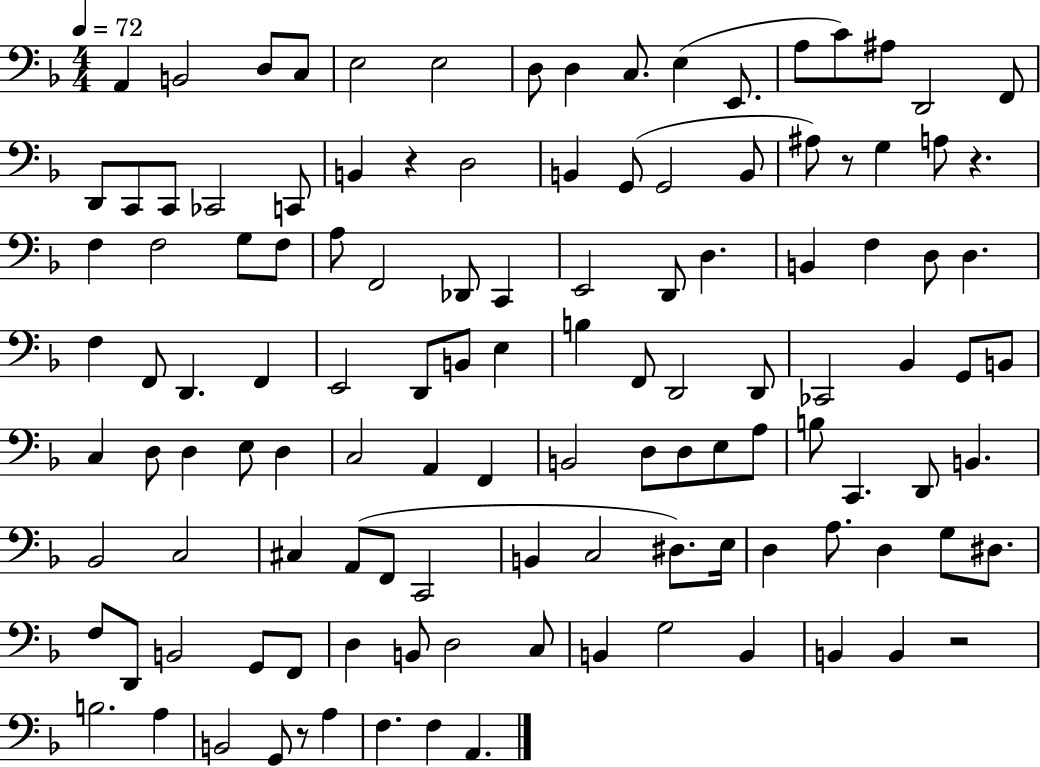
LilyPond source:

{
  \clef bass
  \numericTimeSignature
  \time 4/4
  \key f \major
  \tempo 4 = 72
  a,4 b,2 d8 c8 | e2 e2 | d8 d4 c8. e4( e,8. | a8 c'8) ais8 d,2 f,8 | \break d,8 c,8 c,8 ces,2 c,8 | b,4 r4 d2 | b,4 g,8( g,2 b,8 | ais8) r8 g4 a8 r4. | \break f4 f2 g8 f8 | a8 f,2 des,8 c,4 | e,2 d,8 d4. | b,4 f4 d8 d4. | \break f4 f,8 d,4. f,4 | e,2 d,8 b,8 e4 | b4 f,8 d,2 d,8 | ces,2 bes,4 g,8 b,8 | \break c4 d8 d4 e8 d4 | c2 a,4 f,4 | b,2 d8 d8 e8 a8 | b8 c,4. d,8 b,4. | \break bes,2 c2 | cis4 a,8( f,8 c,2 | b,4 c2 dis8.) e16 | d4 a8. d4 g8 dis8. | \break f8 d,8 b,2 g,8 f,8 | d4 b,8 d2 c8 | b,4 g2 b,4 | b,4 b,4 r2 | \break b2. a4 | b,2 g,8 r8 a4 | f4. f4 a,4. | \bar "|."
}